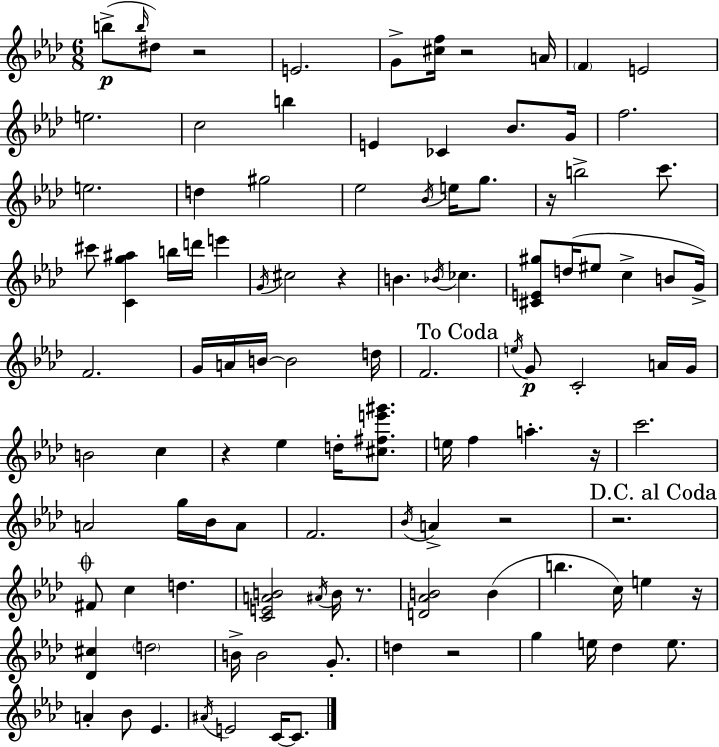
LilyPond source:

{
  \clef treble
  \numericTimeSignature
  \time 6/8
  \key aes \major
  b''8->(\p \grace { b''16 } dis''8) r2 | e'2. | g'8-> <cis'' f''>16 r2 a'16 | \parenthesize f'4 e'2 | \break e''2. | c''2 b''4 | e'4 ces'4 bes'8. g'16 | f''2. | \break e''2. | d''4 gis''2 | ees''2 \acciaccatura { bes'16 } e''16 g''8. | r16 b''2-> c'''8. | \break cis'''8 <c' g'' ais''>4 b''16 d'''16 e'''4 | \acciaccatura { g'16 } cis''2 r4 | b'4. \acciaccatura { bes'16 } ces''4. | <cis' e' gis''>8 d''16( eis''8 c''4-> b'8 g'16->) | \break f'2. | g'16 a'16 b'16~ b'2 d''16 | f'2. | \once \override Score.RehearsalMark.break-visibility = #begin-of-line-invisible \once \override Score.RehearsalMark.self-alignment-X = #RIGHT \mark "To Coda" \acciaccatura { e''16 } g'8\p c'2-. a'16 g'16 | \break b'2 c''4 | r4 ees''4 d''16-. <cis'' fis'' e''' gis'''>8. | e''16 f''4 a''4.-. r16 | c'''2. | \break a'2 g''16 bes'16 a'8 | f'2. | \acciaccatura { bes'16 } a'4-> r2 | r2. | \break \once \override Score.RehearsalMark.break-visibility = #begin-of-line-invisible \once \override Score.RehearsalMark.self-alignment-X = #RIGHT \mark "D.C. al Coda" <>^\markup { \musicglyph "scripts.coda" } fis'8 c''4 d''4. | <c' e' a' b'>2 \acciaccatura { ais'16 } b'16 r8. | <d' aes' b'>2 b'4( | b''4. c''16) e''4 r16 | \break <des' cis''>4 \parenthesize d''2 | b'16-> b'2 g'8.-. | d''4 r2 | g''4 e''16 des''4 e''8. | \break a'4-. bes'8 ees'4. | \acciaccatura { ais'16 } e'2 c'16~ c'8. | \bar "|."
}